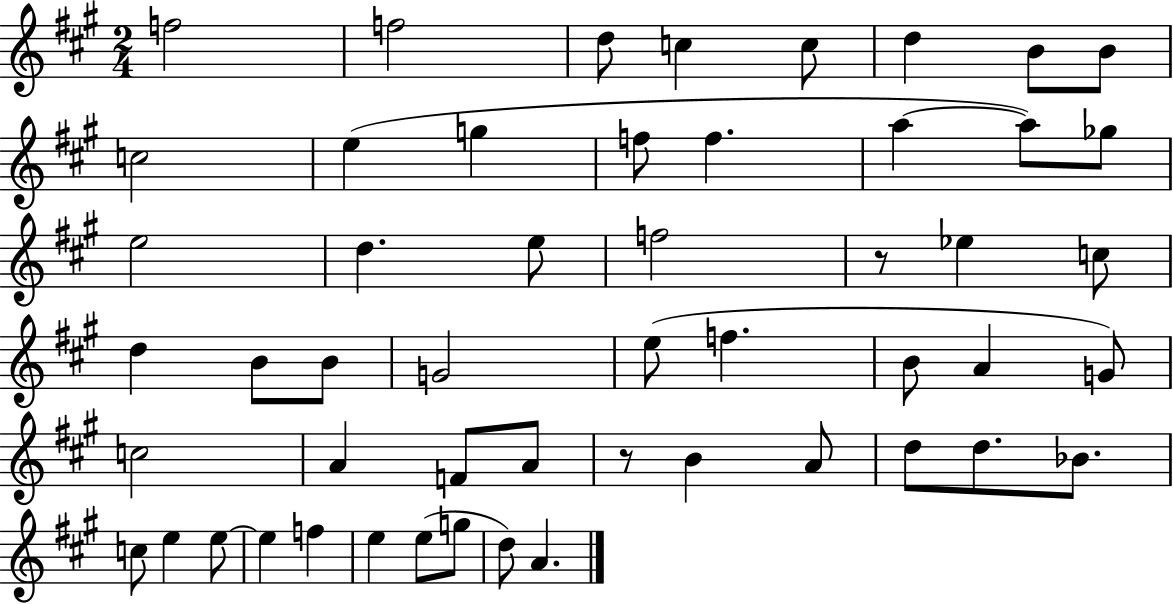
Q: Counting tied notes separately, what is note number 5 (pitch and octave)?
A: C5